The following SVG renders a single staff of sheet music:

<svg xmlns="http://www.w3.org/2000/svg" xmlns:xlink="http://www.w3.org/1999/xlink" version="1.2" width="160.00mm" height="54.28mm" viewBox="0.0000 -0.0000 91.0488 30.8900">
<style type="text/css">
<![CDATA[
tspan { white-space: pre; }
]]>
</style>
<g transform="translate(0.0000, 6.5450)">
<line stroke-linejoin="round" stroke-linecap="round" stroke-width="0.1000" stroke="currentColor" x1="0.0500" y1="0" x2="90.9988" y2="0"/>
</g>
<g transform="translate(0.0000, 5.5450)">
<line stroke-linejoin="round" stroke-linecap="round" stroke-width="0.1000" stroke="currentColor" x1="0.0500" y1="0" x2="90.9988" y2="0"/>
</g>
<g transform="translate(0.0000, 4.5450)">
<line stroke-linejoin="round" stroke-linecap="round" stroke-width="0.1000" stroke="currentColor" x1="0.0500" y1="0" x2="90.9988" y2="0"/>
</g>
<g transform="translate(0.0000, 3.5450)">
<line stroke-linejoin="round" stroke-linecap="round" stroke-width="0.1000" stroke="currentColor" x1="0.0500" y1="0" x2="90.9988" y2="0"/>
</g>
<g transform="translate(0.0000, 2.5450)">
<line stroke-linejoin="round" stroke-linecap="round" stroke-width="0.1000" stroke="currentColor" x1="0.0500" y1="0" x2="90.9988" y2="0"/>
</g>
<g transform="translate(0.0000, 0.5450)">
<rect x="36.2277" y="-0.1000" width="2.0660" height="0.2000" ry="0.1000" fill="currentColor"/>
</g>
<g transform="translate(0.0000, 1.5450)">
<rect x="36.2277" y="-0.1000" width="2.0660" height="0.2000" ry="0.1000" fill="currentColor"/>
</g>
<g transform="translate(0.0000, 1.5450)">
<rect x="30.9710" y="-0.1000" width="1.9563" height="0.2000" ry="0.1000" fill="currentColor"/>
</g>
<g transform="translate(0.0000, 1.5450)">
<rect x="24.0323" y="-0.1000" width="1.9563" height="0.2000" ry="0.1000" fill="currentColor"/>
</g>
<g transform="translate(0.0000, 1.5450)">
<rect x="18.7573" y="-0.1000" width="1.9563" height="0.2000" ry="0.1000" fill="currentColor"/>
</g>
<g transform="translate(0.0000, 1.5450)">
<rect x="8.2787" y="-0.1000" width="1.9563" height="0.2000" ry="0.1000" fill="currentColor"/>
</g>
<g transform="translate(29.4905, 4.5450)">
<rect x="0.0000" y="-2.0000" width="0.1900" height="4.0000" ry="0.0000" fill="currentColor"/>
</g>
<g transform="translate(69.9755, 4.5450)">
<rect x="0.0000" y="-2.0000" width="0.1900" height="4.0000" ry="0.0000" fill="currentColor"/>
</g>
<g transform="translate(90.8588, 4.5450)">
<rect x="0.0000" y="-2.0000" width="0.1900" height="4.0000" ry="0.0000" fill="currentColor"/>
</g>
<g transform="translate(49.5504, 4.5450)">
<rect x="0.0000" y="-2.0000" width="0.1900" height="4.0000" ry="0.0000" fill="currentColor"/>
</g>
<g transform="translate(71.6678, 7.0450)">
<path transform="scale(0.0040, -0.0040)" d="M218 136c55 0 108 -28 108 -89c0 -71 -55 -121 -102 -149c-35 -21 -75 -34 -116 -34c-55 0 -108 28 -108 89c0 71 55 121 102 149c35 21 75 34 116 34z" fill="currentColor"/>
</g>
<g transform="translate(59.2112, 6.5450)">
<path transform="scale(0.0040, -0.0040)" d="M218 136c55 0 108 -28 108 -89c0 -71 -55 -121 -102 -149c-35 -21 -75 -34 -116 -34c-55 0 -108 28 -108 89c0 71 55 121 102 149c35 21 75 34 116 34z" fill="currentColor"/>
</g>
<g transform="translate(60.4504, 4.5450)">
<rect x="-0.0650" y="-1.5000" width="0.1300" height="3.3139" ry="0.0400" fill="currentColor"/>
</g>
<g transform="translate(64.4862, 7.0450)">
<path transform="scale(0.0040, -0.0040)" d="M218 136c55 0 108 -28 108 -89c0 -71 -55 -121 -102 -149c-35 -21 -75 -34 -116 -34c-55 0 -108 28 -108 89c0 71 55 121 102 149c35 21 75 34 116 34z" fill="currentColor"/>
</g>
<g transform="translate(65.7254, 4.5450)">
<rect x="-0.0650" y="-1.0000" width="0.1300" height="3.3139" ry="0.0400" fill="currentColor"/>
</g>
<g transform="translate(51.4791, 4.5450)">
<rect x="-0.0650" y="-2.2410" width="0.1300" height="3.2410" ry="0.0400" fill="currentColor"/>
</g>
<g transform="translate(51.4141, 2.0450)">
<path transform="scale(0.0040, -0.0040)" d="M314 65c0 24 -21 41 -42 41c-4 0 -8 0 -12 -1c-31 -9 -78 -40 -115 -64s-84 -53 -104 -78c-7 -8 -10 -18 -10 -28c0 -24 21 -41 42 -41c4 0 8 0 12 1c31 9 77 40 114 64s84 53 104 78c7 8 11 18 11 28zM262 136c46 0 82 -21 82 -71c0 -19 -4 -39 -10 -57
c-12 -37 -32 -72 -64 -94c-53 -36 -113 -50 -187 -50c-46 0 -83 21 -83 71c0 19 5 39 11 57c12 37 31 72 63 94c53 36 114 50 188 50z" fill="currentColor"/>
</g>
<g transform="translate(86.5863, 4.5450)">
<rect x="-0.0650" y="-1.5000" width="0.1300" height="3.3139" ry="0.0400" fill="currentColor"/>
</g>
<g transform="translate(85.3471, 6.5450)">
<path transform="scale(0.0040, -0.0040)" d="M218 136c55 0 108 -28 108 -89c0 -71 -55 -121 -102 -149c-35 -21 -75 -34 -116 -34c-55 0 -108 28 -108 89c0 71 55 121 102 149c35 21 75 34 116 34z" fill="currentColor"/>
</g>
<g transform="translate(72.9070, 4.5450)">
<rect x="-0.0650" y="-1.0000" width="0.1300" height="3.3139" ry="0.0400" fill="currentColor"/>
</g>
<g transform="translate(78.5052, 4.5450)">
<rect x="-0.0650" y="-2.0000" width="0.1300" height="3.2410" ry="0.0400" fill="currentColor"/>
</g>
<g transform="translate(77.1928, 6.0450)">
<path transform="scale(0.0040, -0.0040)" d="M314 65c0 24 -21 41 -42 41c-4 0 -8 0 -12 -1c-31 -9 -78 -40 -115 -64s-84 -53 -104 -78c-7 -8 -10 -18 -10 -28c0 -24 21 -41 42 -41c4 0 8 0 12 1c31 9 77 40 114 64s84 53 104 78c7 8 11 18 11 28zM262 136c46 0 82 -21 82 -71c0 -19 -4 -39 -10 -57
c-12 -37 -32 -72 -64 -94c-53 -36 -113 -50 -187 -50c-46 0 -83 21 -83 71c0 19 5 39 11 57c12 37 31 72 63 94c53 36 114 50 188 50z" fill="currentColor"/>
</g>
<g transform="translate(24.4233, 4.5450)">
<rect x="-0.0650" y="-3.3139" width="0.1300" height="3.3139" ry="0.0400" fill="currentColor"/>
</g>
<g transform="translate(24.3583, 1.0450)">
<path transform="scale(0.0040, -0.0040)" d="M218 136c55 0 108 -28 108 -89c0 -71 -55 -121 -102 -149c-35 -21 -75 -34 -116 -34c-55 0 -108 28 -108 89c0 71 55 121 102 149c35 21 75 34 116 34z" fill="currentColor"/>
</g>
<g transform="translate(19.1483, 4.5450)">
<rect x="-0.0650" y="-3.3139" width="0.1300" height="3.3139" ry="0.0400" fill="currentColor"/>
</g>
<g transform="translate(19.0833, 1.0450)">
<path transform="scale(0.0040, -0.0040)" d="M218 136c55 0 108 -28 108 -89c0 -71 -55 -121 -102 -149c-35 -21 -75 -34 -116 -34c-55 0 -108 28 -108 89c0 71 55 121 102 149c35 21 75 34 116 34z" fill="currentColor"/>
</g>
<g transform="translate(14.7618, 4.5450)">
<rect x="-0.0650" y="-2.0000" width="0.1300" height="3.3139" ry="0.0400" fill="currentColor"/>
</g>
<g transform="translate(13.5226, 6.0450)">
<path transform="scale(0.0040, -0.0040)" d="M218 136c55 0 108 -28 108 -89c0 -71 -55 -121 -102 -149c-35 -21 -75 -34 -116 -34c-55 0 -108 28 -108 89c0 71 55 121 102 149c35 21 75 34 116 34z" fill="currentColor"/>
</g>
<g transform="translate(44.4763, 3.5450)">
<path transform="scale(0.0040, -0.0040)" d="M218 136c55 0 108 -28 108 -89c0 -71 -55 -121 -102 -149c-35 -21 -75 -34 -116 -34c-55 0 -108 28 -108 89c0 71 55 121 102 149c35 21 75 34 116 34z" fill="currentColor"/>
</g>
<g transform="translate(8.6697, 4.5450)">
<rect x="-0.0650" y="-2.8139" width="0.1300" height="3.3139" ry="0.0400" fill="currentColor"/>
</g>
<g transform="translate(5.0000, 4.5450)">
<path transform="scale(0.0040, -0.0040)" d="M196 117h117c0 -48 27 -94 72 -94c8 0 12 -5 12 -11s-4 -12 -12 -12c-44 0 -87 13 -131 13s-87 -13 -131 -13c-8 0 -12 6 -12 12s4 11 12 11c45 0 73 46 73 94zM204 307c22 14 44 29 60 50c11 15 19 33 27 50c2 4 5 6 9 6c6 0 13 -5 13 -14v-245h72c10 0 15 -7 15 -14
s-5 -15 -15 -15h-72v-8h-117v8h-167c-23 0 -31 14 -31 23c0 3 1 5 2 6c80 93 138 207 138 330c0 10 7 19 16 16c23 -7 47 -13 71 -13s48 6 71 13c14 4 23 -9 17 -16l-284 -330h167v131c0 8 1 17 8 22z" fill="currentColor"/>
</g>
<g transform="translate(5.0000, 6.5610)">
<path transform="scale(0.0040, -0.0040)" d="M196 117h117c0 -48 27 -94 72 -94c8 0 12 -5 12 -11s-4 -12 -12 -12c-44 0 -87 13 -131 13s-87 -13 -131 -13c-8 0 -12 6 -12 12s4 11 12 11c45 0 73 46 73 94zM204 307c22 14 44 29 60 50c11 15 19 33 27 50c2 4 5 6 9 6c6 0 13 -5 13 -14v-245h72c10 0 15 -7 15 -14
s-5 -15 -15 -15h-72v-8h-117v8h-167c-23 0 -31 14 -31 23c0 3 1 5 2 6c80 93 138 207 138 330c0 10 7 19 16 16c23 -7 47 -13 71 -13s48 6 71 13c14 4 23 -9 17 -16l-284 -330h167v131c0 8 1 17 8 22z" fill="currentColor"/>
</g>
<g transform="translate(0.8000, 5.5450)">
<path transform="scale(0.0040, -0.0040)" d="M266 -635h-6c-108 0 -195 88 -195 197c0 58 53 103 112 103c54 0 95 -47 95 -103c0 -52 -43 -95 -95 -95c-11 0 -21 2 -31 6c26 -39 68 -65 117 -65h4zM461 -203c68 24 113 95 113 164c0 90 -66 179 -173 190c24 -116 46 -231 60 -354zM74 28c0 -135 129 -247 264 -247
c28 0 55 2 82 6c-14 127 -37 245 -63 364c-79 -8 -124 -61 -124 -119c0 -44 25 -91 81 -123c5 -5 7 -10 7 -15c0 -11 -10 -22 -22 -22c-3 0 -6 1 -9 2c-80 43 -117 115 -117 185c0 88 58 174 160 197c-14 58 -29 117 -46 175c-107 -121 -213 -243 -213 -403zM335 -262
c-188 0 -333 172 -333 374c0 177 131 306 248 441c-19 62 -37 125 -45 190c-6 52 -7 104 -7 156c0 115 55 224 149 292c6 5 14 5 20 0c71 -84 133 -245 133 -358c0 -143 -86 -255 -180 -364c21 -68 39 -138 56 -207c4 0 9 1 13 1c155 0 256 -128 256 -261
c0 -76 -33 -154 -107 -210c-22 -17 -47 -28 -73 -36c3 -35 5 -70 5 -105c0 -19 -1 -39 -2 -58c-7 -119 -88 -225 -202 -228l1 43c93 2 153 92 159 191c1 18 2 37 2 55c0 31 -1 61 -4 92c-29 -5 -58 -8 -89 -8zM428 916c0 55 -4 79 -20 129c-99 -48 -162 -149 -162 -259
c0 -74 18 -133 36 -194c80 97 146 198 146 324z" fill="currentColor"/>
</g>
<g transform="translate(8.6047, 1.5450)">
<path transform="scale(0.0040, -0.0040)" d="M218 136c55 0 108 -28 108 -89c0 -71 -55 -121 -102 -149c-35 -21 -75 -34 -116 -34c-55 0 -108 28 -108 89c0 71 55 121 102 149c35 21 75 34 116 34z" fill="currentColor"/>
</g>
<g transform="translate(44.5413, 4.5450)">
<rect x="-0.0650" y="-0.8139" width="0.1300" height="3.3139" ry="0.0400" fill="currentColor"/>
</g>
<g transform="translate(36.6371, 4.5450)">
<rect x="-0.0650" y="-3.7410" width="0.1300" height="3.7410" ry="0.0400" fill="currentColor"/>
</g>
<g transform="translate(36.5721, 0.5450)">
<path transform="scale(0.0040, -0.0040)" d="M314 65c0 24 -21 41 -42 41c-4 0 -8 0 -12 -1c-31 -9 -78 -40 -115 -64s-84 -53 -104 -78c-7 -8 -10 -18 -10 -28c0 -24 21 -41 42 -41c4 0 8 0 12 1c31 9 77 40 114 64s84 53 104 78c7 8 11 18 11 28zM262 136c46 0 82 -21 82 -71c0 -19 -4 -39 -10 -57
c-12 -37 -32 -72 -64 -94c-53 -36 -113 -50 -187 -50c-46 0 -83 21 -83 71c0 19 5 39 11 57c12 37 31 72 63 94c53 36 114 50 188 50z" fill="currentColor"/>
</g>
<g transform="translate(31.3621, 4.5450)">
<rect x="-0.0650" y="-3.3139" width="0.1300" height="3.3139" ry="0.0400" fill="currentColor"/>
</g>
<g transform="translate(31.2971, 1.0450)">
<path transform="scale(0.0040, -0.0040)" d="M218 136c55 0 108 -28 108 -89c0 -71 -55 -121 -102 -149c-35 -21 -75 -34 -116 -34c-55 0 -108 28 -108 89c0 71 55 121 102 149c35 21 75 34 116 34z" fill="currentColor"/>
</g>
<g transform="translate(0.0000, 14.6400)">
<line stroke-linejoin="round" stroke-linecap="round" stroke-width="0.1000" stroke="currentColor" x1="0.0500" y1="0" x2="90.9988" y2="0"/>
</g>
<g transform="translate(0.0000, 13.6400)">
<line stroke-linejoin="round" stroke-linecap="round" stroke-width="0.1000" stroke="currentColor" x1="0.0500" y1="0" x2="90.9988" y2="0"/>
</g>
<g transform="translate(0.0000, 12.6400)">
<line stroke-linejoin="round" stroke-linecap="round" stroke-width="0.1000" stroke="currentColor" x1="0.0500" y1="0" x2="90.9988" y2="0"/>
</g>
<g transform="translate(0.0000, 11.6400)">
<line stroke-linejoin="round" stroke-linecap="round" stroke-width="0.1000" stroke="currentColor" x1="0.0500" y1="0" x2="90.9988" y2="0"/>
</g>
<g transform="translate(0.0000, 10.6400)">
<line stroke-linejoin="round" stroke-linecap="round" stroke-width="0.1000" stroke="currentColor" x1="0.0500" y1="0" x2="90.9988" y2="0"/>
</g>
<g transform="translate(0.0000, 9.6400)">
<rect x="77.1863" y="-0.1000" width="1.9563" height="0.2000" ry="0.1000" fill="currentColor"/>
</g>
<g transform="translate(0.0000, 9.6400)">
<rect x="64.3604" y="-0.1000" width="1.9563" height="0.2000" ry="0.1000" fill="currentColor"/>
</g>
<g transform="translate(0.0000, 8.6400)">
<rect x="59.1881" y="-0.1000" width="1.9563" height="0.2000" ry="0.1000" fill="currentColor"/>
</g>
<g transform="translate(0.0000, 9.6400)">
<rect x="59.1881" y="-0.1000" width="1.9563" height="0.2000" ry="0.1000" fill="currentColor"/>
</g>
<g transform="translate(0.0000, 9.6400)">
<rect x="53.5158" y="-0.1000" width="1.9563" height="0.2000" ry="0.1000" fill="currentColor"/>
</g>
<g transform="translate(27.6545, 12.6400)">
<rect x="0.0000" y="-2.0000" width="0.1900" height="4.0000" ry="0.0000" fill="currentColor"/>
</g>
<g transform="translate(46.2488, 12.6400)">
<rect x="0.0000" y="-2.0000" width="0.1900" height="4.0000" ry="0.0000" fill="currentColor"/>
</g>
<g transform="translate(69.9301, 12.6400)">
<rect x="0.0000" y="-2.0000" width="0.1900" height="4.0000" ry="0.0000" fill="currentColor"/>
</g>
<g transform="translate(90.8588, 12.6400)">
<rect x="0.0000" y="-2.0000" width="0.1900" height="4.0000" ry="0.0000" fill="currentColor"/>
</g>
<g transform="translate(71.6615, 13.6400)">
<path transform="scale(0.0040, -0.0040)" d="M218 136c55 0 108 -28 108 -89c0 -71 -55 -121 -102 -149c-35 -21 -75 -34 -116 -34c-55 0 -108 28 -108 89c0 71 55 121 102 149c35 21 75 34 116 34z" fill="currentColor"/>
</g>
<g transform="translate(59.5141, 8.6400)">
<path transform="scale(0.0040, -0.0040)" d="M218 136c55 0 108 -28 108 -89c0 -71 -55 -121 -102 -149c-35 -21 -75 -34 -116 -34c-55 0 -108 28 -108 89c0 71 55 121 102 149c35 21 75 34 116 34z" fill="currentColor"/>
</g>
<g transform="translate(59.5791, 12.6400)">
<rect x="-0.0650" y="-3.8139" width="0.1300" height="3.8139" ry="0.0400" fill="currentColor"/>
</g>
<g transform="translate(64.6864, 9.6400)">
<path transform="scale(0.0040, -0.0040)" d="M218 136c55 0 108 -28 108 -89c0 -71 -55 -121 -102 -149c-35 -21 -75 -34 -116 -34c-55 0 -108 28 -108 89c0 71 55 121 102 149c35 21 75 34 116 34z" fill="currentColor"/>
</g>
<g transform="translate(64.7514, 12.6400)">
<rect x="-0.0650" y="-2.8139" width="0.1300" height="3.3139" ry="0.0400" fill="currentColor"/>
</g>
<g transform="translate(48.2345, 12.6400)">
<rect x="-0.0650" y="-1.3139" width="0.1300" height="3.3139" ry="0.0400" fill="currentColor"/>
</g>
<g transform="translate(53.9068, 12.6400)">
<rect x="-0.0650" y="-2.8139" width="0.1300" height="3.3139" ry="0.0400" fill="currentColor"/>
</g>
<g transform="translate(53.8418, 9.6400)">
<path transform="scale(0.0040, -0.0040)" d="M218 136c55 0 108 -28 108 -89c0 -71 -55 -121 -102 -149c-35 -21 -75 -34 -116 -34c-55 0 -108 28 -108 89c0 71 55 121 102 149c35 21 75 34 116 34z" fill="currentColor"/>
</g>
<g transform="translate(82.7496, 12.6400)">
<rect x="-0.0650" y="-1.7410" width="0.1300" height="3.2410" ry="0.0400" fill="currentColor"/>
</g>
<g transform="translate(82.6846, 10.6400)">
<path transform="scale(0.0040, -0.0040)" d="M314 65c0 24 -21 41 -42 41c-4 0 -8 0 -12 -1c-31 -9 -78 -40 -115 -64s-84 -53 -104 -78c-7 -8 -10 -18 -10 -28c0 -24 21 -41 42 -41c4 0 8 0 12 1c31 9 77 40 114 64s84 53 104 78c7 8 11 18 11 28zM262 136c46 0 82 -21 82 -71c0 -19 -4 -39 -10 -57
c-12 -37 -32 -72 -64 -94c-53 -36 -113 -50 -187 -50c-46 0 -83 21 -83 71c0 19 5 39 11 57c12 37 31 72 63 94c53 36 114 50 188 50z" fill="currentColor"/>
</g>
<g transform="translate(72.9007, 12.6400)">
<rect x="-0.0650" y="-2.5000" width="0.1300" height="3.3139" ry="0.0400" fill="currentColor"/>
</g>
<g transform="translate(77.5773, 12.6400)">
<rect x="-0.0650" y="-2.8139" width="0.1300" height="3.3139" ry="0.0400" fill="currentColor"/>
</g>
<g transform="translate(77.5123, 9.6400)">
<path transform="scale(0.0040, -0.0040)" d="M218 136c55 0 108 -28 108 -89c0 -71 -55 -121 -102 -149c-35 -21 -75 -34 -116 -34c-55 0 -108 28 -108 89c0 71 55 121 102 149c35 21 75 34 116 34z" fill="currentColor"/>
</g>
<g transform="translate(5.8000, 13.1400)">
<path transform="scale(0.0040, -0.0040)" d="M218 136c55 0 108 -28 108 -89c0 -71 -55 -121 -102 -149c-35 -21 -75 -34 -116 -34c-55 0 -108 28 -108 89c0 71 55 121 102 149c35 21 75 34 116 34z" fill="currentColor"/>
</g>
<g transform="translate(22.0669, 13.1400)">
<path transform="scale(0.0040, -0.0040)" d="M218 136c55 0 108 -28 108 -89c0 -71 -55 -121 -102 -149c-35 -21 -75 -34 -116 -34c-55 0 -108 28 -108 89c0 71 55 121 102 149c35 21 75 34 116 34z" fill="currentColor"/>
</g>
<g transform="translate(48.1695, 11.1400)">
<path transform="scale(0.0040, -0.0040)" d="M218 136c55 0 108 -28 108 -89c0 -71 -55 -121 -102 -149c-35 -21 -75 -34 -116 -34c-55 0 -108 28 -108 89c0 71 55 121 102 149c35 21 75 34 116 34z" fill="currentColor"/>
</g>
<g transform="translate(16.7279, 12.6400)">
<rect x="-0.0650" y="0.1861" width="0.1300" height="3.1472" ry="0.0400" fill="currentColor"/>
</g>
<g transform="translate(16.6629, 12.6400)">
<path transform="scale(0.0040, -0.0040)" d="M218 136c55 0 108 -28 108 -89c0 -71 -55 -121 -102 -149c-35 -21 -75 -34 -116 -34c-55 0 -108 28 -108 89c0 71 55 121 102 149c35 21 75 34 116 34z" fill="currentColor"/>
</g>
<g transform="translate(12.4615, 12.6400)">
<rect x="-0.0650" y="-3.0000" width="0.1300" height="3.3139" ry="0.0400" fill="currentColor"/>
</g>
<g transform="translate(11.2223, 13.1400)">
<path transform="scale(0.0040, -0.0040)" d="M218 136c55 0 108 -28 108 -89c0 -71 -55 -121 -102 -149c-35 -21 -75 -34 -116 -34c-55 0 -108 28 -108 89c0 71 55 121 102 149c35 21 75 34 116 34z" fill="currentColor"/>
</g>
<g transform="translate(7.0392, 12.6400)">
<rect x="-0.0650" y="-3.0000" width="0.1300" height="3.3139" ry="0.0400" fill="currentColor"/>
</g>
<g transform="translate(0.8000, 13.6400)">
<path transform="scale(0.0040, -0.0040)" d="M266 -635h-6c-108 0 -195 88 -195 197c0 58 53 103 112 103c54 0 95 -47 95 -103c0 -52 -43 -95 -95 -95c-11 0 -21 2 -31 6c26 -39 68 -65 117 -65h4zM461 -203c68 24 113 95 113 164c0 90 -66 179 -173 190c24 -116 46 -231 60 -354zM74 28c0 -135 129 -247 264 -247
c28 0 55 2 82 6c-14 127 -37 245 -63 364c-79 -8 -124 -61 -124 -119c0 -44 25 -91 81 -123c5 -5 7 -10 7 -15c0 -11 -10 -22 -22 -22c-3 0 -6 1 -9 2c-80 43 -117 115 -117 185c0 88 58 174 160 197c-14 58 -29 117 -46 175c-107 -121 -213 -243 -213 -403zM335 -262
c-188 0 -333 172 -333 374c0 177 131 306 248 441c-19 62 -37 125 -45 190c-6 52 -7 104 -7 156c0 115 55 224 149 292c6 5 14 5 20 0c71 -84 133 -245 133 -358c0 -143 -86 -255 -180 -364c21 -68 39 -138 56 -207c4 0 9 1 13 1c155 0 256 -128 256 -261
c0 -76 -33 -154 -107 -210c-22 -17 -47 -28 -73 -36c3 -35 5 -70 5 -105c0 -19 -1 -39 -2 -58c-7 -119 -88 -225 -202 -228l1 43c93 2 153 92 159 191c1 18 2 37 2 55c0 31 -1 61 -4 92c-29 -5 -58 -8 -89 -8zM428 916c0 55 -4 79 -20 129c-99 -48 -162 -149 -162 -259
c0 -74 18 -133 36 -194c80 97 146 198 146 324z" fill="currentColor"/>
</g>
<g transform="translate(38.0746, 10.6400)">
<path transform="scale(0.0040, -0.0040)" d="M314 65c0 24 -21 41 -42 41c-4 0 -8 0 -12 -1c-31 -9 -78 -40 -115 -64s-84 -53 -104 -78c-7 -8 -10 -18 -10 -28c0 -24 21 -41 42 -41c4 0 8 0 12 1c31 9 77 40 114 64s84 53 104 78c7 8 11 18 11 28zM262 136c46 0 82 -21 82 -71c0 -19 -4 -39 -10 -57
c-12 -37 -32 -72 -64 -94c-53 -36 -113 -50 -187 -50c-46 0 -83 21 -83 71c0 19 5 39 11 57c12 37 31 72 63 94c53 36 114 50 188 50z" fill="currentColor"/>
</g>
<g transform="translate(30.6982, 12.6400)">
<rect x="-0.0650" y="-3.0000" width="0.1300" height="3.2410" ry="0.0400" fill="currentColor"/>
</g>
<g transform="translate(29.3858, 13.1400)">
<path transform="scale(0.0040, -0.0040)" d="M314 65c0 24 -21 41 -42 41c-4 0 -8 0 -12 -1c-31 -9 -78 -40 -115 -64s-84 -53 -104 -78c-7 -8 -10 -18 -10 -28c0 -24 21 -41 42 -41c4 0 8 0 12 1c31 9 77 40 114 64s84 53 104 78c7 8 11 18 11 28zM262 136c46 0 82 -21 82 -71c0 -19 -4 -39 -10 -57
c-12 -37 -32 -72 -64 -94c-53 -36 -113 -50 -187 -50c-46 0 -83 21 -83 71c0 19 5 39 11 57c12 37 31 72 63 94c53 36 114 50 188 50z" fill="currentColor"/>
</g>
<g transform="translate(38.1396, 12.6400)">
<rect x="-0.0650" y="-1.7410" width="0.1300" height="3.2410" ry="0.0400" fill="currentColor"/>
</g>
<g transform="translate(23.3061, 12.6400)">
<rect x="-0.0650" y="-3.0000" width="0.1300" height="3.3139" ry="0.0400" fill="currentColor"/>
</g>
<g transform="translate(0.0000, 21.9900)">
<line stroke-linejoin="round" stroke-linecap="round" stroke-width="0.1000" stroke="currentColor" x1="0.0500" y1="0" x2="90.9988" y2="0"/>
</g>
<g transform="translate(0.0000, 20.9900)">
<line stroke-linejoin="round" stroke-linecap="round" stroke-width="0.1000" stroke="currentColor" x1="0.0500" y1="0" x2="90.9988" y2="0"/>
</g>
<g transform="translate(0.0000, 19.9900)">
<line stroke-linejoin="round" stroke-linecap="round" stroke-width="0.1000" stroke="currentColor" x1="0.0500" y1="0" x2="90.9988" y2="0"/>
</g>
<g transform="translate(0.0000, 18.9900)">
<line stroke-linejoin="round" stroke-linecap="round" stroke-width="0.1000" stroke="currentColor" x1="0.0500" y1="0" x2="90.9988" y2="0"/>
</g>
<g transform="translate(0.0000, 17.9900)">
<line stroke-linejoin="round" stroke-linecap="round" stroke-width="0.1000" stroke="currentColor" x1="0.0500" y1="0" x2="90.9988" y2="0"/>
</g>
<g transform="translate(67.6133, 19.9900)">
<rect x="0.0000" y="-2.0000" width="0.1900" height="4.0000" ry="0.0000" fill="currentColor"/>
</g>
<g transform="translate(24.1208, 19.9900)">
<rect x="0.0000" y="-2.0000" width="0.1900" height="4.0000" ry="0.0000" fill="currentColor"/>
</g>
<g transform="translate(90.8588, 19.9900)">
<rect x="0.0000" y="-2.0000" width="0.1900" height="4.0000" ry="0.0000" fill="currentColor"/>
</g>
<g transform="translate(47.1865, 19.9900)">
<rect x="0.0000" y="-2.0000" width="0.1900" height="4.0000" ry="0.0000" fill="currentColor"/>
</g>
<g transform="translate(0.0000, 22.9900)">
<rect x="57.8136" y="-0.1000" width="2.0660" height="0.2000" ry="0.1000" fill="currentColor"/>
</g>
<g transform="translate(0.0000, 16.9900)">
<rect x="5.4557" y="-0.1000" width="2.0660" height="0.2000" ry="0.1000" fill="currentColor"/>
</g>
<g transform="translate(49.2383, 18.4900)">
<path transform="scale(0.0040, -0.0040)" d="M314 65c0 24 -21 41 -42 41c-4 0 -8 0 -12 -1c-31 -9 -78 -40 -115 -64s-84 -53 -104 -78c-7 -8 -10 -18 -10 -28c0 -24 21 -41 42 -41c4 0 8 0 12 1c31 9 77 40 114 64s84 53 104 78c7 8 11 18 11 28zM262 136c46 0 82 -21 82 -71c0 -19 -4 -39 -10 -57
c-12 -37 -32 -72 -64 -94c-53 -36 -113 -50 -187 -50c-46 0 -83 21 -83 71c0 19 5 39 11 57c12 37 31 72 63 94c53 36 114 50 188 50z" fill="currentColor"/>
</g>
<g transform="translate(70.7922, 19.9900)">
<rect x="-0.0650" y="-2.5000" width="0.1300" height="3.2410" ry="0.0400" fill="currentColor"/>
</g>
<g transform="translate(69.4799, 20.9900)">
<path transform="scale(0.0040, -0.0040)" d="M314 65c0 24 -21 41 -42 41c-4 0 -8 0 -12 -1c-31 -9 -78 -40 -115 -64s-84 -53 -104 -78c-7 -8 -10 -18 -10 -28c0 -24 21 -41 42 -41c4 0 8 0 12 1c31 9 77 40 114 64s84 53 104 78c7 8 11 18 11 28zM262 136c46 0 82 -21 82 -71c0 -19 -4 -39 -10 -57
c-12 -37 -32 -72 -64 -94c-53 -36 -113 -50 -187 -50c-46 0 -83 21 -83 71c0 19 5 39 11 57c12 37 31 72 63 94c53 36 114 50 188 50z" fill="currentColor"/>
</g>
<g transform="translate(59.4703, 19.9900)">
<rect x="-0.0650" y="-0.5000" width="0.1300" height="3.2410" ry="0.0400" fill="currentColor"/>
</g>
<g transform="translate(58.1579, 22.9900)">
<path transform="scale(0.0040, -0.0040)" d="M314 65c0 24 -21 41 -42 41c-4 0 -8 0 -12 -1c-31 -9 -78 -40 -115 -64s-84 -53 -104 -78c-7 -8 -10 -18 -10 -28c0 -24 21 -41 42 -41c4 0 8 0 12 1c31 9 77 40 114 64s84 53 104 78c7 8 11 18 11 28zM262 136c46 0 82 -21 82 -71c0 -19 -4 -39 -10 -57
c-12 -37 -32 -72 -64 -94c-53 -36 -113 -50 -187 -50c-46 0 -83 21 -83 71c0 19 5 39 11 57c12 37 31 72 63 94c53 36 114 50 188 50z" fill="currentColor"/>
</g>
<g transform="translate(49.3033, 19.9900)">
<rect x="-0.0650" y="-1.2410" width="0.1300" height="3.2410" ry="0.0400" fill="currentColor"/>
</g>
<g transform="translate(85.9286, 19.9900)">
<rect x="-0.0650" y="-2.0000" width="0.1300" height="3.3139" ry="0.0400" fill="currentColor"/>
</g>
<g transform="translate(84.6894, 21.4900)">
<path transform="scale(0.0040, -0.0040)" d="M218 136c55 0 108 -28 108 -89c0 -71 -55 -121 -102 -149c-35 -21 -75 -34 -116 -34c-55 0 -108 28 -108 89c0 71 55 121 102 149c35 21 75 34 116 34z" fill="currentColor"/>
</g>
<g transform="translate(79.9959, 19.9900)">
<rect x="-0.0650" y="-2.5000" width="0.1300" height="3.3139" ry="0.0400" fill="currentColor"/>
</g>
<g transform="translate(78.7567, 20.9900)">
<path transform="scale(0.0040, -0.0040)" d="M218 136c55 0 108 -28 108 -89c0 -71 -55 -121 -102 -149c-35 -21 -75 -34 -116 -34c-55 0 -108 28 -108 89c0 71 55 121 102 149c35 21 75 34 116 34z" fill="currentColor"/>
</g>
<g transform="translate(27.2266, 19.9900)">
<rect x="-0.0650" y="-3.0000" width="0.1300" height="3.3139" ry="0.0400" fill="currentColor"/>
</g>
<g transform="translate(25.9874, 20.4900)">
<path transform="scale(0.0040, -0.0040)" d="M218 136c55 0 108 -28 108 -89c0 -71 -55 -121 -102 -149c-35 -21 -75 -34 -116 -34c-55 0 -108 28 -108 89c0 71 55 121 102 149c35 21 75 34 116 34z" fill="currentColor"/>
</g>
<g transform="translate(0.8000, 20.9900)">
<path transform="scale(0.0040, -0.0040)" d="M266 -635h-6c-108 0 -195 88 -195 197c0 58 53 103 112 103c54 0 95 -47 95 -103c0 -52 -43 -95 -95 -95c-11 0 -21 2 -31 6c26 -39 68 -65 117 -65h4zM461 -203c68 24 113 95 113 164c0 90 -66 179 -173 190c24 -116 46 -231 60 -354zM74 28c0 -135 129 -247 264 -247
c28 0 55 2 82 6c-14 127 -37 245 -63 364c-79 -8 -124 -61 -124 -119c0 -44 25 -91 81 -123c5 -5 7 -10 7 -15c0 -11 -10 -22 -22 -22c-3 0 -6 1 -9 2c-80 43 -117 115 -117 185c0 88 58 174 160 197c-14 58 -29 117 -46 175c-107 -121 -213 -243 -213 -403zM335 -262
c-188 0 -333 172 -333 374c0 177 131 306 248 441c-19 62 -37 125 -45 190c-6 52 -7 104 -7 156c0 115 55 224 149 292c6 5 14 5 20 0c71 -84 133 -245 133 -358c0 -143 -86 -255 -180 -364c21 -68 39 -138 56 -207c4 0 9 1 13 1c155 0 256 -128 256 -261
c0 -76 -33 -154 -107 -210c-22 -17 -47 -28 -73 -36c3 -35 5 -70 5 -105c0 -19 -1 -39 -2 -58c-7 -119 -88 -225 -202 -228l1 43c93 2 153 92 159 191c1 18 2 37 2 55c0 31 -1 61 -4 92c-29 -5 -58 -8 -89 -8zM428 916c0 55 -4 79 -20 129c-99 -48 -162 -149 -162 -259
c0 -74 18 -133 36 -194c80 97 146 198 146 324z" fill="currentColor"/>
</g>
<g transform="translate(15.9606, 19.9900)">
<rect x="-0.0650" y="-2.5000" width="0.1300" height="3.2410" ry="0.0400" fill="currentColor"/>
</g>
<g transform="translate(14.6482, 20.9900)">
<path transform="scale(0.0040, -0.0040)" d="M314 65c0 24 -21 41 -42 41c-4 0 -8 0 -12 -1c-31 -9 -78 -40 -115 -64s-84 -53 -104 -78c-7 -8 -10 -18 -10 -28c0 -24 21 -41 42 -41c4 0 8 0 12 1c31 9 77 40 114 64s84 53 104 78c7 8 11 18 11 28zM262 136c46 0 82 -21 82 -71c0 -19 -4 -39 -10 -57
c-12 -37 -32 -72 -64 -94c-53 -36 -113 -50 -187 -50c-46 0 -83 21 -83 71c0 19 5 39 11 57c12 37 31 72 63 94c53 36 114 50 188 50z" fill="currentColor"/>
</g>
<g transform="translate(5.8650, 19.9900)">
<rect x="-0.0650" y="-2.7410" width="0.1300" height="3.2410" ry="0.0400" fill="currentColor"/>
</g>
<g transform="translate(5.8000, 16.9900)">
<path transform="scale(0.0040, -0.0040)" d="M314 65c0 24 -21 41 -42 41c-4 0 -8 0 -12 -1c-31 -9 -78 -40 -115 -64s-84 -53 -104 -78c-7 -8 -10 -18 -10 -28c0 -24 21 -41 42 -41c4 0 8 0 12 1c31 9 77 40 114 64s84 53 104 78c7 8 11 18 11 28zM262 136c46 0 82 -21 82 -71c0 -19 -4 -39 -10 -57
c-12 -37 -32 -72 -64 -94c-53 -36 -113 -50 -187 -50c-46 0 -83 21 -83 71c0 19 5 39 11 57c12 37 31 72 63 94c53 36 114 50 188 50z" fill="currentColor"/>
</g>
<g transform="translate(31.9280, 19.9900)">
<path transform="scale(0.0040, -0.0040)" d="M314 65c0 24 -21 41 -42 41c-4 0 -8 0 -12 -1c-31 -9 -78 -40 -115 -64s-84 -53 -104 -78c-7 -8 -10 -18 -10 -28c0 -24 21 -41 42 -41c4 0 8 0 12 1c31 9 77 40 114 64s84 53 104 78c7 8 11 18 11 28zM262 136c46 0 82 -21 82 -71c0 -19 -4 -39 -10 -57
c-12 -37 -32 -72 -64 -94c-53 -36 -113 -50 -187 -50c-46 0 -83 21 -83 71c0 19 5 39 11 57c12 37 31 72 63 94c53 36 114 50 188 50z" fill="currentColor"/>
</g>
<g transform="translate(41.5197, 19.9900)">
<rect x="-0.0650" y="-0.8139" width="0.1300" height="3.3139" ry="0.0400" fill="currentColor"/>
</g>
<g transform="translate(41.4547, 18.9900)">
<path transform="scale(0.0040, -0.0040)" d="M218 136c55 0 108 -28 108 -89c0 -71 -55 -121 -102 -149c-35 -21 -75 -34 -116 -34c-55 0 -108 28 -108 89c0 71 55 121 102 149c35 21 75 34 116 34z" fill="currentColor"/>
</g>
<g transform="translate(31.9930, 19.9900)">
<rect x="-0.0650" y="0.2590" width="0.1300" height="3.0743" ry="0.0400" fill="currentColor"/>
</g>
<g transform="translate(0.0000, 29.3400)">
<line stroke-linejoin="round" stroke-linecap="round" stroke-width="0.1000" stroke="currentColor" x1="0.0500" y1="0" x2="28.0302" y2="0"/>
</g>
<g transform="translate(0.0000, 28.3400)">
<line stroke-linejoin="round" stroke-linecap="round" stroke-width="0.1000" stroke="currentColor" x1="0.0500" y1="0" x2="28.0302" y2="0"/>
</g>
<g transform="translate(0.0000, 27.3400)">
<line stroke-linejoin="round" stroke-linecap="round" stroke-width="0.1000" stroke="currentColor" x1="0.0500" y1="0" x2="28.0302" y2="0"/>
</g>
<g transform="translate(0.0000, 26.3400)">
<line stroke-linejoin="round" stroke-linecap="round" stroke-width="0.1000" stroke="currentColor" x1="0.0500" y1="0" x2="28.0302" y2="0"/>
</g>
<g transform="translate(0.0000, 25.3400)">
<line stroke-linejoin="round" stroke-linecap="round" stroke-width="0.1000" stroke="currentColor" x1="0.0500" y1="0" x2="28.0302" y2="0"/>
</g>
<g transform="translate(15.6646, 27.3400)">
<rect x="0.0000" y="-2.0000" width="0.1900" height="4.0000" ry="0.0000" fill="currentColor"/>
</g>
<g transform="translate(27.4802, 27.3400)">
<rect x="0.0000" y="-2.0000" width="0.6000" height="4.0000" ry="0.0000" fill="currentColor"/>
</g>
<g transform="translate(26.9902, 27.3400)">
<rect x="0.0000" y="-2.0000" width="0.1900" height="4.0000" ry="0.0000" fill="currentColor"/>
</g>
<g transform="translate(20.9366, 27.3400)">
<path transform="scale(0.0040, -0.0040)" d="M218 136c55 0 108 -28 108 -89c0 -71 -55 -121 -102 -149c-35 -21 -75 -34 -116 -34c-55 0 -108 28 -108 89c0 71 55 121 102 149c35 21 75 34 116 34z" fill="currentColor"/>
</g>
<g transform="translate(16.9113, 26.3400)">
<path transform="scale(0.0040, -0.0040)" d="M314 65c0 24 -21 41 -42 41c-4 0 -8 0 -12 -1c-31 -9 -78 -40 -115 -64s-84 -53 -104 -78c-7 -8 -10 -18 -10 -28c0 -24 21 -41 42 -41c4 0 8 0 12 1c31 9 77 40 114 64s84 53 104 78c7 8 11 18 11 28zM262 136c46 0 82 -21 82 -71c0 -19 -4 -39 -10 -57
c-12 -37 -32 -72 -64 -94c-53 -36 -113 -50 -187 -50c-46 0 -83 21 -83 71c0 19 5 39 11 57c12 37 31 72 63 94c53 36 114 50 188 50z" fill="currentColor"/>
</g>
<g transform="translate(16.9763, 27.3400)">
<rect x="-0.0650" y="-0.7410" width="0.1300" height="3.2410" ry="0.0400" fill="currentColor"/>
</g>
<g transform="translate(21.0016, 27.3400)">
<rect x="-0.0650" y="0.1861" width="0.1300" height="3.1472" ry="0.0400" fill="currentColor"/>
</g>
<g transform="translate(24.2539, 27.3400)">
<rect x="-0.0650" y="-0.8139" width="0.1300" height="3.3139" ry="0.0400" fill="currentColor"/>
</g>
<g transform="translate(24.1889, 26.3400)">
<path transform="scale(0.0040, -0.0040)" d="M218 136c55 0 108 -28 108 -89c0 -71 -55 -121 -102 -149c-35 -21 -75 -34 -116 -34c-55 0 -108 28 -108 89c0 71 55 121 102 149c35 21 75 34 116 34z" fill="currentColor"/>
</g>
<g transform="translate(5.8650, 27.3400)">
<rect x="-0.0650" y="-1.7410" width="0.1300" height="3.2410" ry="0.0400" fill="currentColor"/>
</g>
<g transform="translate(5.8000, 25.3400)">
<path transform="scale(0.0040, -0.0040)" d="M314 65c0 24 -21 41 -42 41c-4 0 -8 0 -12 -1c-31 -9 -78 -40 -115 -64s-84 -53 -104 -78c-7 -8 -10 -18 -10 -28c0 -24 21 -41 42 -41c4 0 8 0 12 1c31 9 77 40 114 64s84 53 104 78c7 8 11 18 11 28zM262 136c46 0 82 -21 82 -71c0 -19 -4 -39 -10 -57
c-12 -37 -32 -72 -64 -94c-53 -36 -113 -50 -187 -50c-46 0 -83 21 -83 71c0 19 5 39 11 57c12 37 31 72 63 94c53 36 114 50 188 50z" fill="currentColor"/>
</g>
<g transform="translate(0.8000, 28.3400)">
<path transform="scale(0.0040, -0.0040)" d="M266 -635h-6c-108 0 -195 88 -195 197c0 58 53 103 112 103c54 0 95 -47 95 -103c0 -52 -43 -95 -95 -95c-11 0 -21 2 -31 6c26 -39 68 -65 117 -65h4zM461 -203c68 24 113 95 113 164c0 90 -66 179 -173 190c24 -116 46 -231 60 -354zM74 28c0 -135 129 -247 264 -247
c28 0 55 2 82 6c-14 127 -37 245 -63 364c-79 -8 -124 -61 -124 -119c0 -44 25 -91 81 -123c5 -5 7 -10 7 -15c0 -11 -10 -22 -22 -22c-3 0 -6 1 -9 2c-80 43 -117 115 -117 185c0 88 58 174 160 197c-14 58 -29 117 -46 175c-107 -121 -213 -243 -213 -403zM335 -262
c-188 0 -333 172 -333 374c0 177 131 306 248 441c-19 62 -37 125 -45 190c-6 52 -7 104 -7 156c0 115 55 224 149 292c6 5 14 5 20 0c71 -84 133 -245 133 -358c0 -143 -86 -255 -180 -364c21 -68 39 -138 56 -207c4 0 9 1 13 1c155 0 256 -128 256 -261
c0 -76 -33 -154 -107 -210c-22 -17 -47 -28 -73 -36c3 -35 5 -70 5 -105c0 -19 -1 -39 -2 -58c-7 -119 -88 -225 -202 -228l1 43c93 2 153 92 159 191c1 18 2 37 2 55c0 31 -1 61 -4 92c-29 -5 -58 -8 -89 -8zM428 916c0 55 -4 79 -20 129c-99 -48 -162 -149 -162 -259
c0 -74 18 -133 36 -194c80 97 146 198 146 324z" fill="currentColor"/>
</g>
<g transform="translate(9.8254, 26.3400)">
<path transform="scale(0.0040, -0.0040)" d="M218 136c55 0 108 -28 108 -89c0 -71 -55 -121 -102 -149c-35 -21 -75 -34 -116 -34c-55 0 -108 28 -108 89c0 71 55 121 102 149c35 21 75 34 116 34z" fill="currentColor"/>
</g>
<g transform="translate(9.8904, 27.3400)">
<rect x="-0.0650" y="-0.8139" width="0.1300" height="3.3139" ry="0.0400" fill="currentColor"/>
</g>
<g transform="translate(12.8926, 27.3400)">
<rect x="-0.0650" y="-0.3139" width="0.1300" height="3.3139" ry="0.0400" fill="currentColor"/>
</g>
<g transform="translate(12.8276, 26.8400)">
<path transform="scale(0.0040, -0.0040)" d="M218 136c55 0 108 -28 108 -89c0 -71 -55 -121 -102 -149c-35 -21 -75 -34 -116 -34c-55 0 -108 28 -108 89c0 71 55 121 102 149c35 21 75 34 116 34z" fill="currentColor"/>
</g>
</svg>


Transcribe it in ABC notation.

X:1
T:
M:4/4
L:1/8
K:C
a2 F2 b2 b2 | b2 c'4 d2 | g4 E2 D2 | D2 F4 E2 |
A2 A2 B2 A2 | A4 f4 | e2 a2 c'2 a2 | G2 a2 f4 |
a4 G4 | A2 B4 d2 | e4 C4 | G4 G2 F2 |
f4 d2 c2 | d4 B2 d2 |]